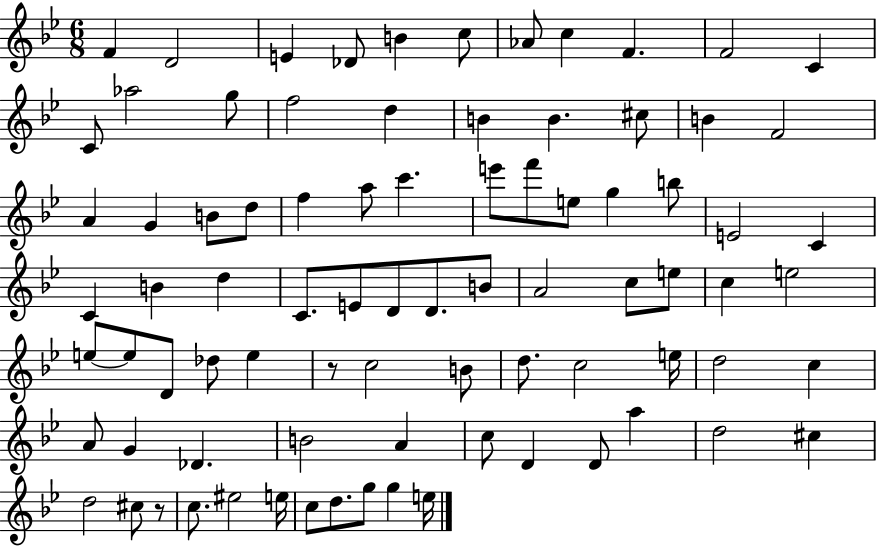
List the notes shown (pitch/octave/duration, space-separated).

F4/q D4/h E4/q Db4/e B4/q C5/e Ab4/e C5/q F4/q. F4/h C4/q C4/e Ab5/h G5/e F5/h D5/q B4/q B4/q. C#5/e B4/q F4/h A4/q G4/q B4/e D5/e F5/q A5/e C6/q. E6/e F6/e E5/e G5/q B5/e E4/h C4/q C4/q B4/q D5/q C4/e. E4/e D4/e D4/e. B4/e A4/h C5/e E5/e C5/q E5/h E5/e E5/e D4/e Db5/e E5/q R/e C5/h B4/e D5/e. C5/h E5/s D5/h C5/q A4/e G4/q Db4/q. B4/h A4/q C5/e D4/q D4/e A5/q D5/h C#5/q D5/h C#5/e R/e C5/e. E#5/h E5/s C5/e D5/e. G5/e G5/q E5/s